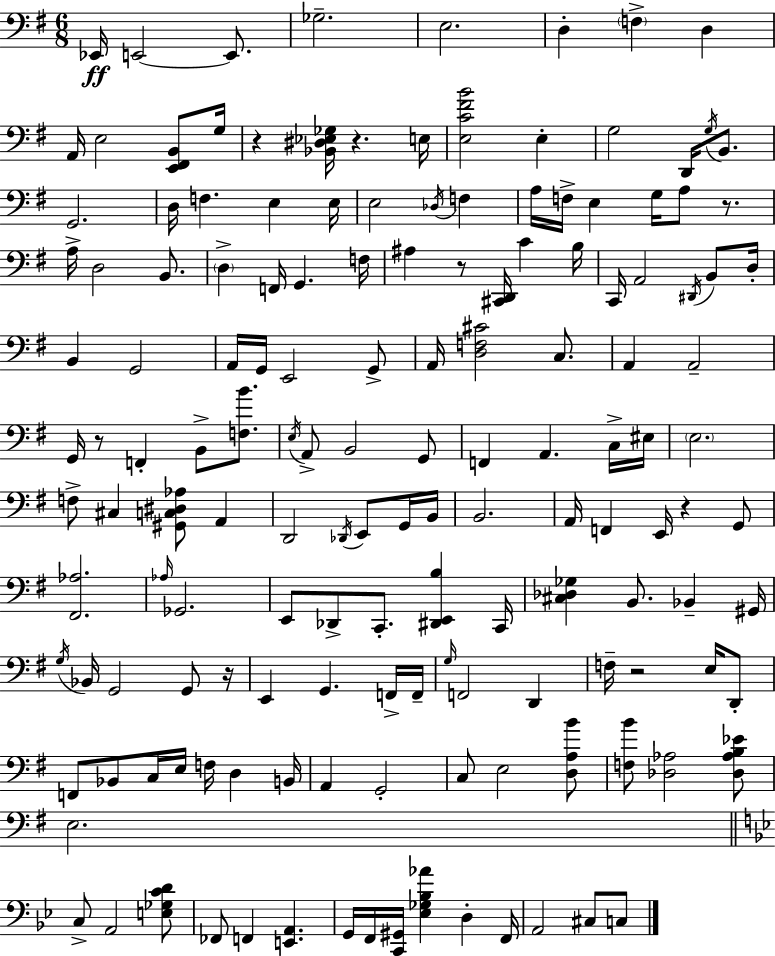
Eb2/s E2/h E2/e. Gb3/h. E3/h. D3/q F3/q D3/q A2/s E3/h [E2,F#2,B2]/e G3/s R/q [Bb2,D#3,Eb3,Gb3]/s R/q. E3/s [E3,C4,F#4,B4]/h E3/q G3/h D2/s {G3/s} B2/e. G2/h. D3/s F3/q. E3/q E3/s E3/h {Db3/s} F3/q A3/s F3/s E3/q G3/s A3/e R/e. A3/s D3/h B2/e. D3/q F2/s G2/q. F3/s A#3/q R/e [C#2,D2]/s C4/q B3/s C2/s A2/h {D#2/s} B2/e D3/s B2/q G2/h A2/s G2/s E2/h G2/e A2/s [D3,F3,C#4]/h C3/e. A2/q A2/h G2/s R/e F2/q B2/e [F3,B4]/e. {E3/s} A2/e B2/h G2/e F2/q A2/q. C3/s E#3/s E3/h. F3/e C#3/q [G#2,C3,D#3,Ab3]/e A2/q D2/h {Db2/s} E2/e G2/s B2/s B2/h. A2/s F2/q E2/s R/q G2/e [F#2,Ab3]/h. {Ab3/s} Gb2/h. E2/e Db2/e C2/e. [D#2,E2,B3]/q C2/s [C#3,Db3,Gb3]/q B2/e. Bb2/q G#2/s {G3/s} Bb2/s G2/h G2/e R/s E2/q G2/q. F2/s F2/s {G3/s} F2/h D2/q F3/s R/h E3/s D2/e F2/e Bb2/e C3/s E3/s F3/s D3/q B2/s A2/q G2/h C3/e E3/h [D3,A3,B4]/e [F3,B4]/e [Db3,Ab3]/h [Db3,Ab3,B3,Eb4]/e E3/h. C3/e A2/h [E3,Gb3,C4,D4]/e Fb2/e F2/q [E2,A2]/q. G2/s F2/s [C2,G#2]/s [Eb3,Gb3,Bb3,Ab4]/q D3/q F2/s A2/h C#3/e C3/e